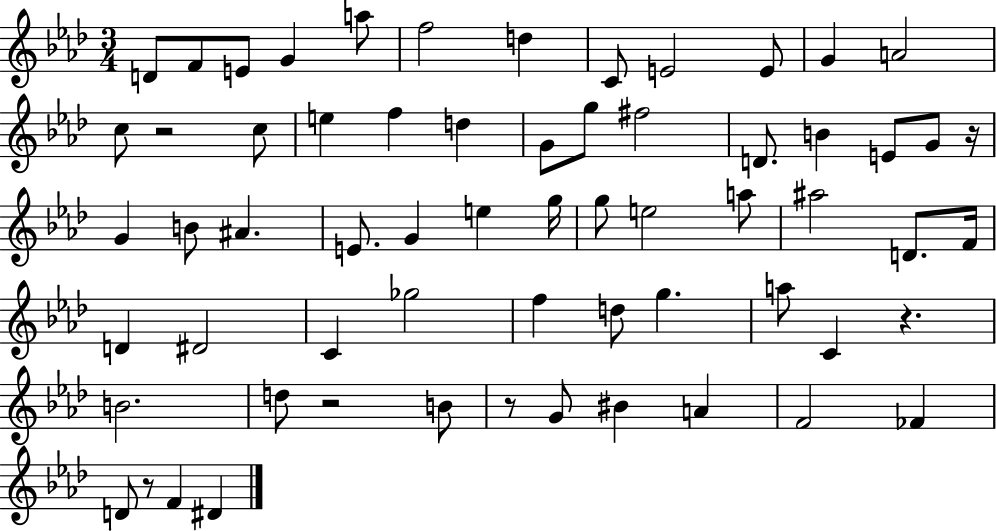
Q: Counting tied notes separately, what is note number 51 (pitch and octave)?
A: B#4